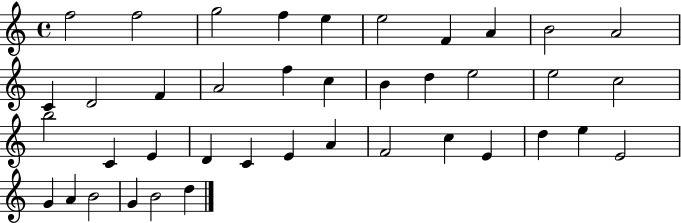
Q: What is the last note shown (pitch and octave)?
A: D5